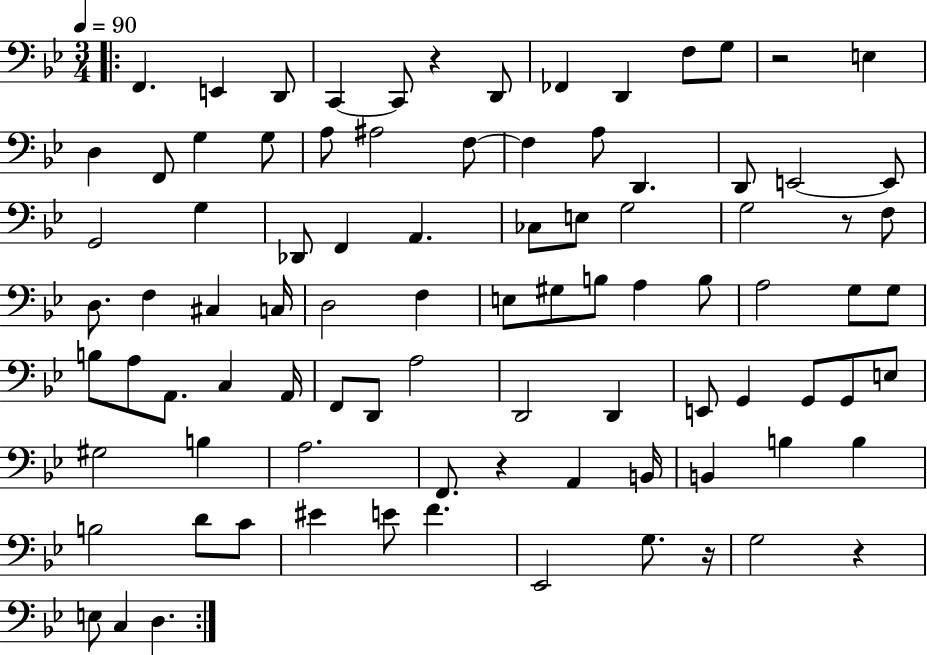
X:1
T:
M:3/4
L:1/8
Q:1/4=90
K:Bb clef=bass
|: F,,3 =E,,2 D,, | C,,2- C,, z2 D,, | _F,,2 D,,2 =F, G, | z4 =E,2 |
D,2 F,, G,2 G, | A, ^A,4 F,- | F,2 A, D,,3 | D,, =E,,4- =E,, |
G,,4 G,2 | _D,, F,,2 A,,3 | _C, =E, G,4 | G,4 z F, |
D,3/2 F,2 ^C,2 =C,/2 | D,4 F,2 | =E, ^G, =B, A,2 =B, | A,4 G, G, |
=B, A, A,,3/2 C,2 A,,/2 | F,, D,, A,4 | D,,4 D,,2 | =E,, G,,2 G,, G,, =E, |
^G,4 =B,2 | A,6 | F,,3/2 z2 A,,2 =B,,/2 | =B,,2 =B,2 =B,2 |
=B,4 D C | ^E2 =E F3 | E,,4 G,3/2 z/2 | G,4 z2 |
=E, C,2 D,3 :|